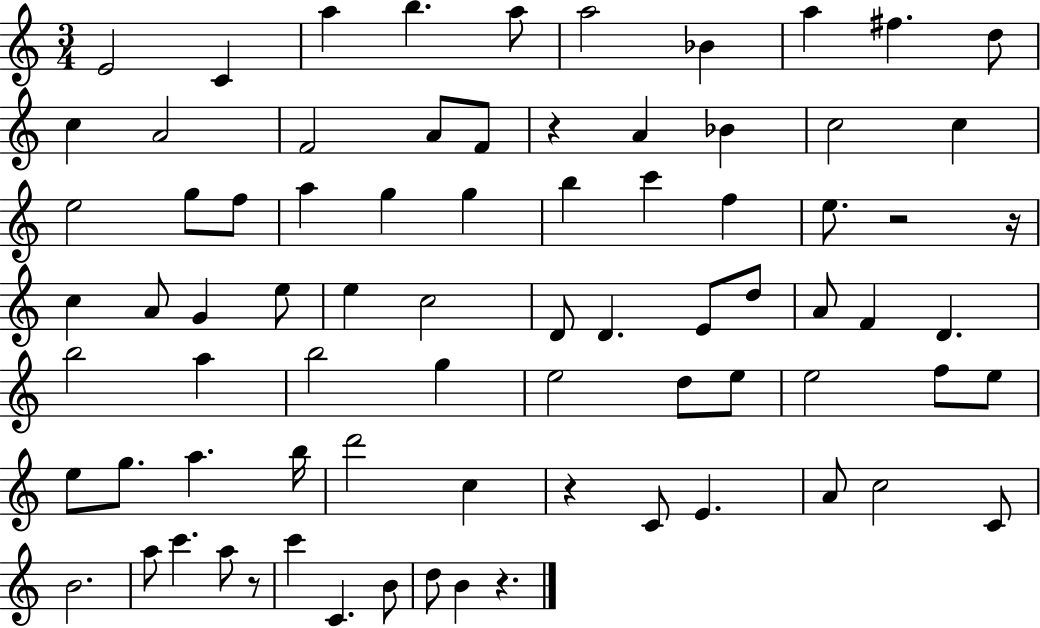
X:1
T:
M:3/4
L:1/8
K:C
E4 C2 | a2 b3 a | a4 _B2 | a2 ^f3 d |
c2 A4 | F4 A F | z2 A2 _B2 | c4 c2 |
e4 g f | a2 g2 g2 | b2 c'2 f2 | e3/2 z4 z/2 |
c2 A G2 e | e2 c4 | D D3 E d | A F2 D3 |
b4 a2 | b4 g2 | e4 d e | e4 f e |
e g3/2 a3 b/2 | d'4 c2 | z2 C E3 | A c4 C |
B6 | a c'3 a z | c'2 C3 B | d B2 z3 |]